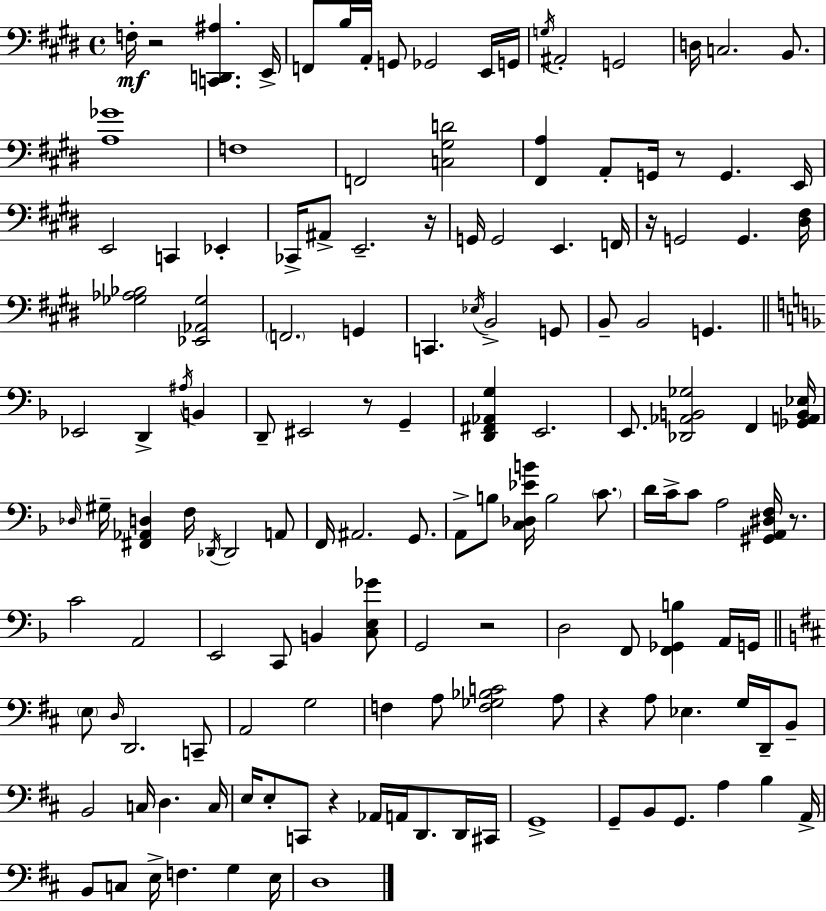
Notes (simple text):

F3/s R/h [C2,D2,A#3]/q. E2/s F2/e B3/s A2/s G2/e Gb2/h E2/s G2/s {G3/s} A#2/h G2/h D3/s C3/h. B2/e. [A3,Gb4]/w F3/w F2/h [C3,G#3,D4]/h [F#2,A3]/q A2/e G2/s R/e G2/q. E2/s E2/h C2/q Eb2/q Cb2/s A#2/e E2/h. R/s G2/s G2/h E2/q. F2/s R/s G2/h G2/q. [D#3,F#3]/s [Gb3,Ab3,Bb3]/h [Eb2,Ab2,Gb3]/h F2/h. G2/q C2/q. {Eb3/s} B2/h G2/e B2/e B2/h G2/q. Eb2/h D2/q {A#3/s} B2/q D2/e E#2/h R/e G2/q [D2,F#2,Ab2,G3]/q E2/h. E2/e. [Db2,Ab2,B2,Gb3]/h F2/q [Gb2,A2,B2,Eb3]/s {Db3/s} G#3/s [F#2,Ab2,D3]/q F3/s {Db2/s} Db2/h A2/e F2/s A#2/h. G2/e. A2/e B3/e [C3,Db3,Eb4,B4]/s B3/h C4/e. D4/s C4/s C4/e A3/h [G#2,A2,D#3,F3]/s R/e. C4/h A2/h E2/h C2/e B2/q [C3,E3,Gb4]/e G2/h R/h D3/h F2/e [F2,Gb2,B3]/q A2/s G2/s E3/e {D3/s} D2/h. C2/e A2/h G3/h F3/q A3/e [F3,Gb3,Bb3,C4]/h A3/e R/q A3/e Eb3/q. G3/s D2/s B2/e B2/h C3/s D3/q. C3/s E3/s E3/e C2/e R/q Ab2/s A2/s D2/e. D2/s C#2/s G2/w G2/e B2/e G2/e. A3/q B3/q A2/s B2/e C3/e E3/s F3/q. G3/q E3/s D3/w